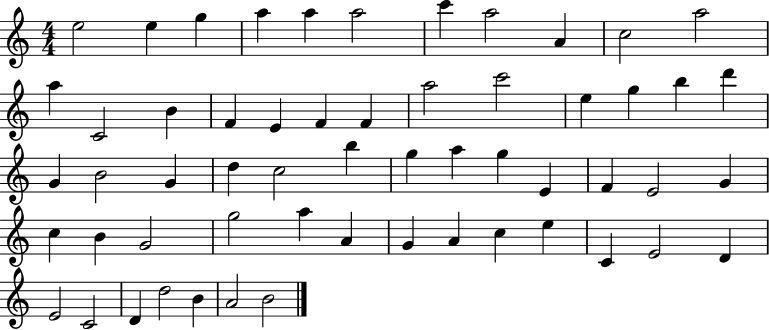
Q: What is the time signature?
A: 4/4